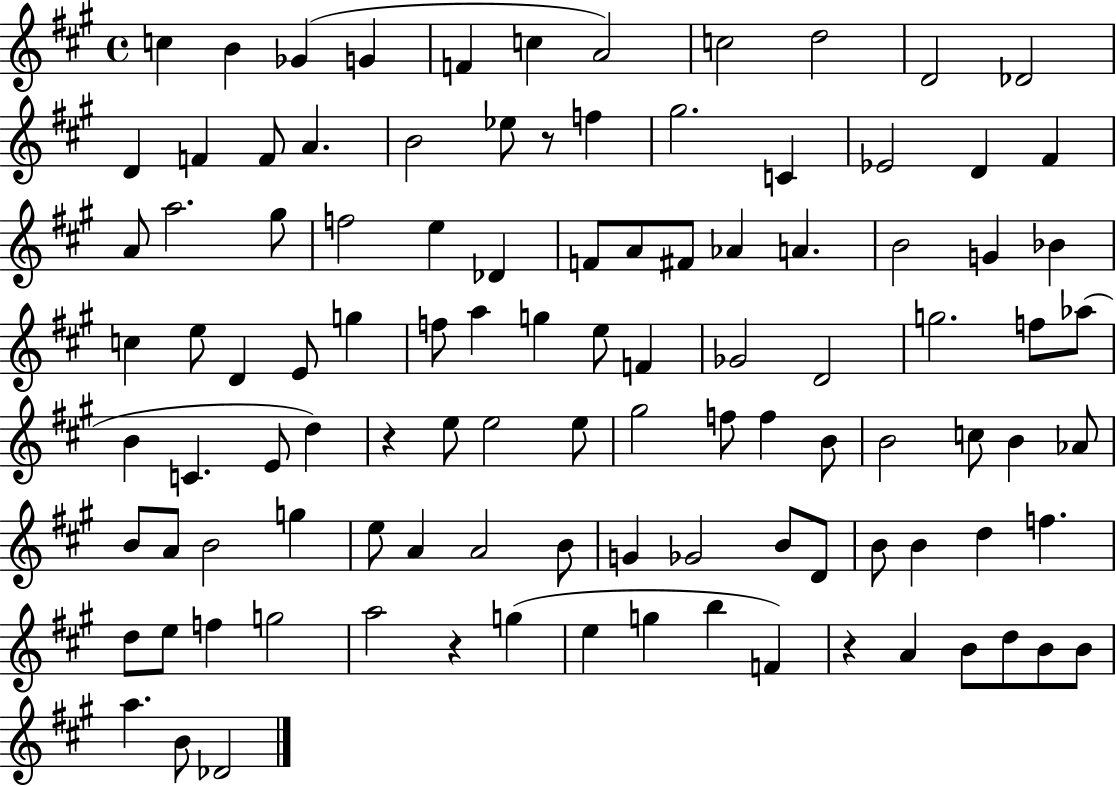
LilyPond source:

{
  \clef treble
  \time 4/4
  \defaultTimeSignature
  \key a \major
  c''4 b'4 ges'4( g'4 | f'4 c''4 a'2) | c''2 d''2 | d'2 des'2 | \break d'4 f'4 f'8 a'4. | b'2 ees''8 r8 f''4 | gis''2. c'4 | ees'2 d'4 fis'4 | \break a'8 a''2. gis''8 | f''2 e''4 des'4 | f'8 a'8 fis'8 aes'4 a'4. | b'2 g'4 bes'4 | \break c''4 e''8 d'4 e'8 g''4 | f''8 a''4 g''4 e''8 f'4 | ges'2 d'2 | g''2. f''8 aes''8( | \break b'4 c'4. e'8 d''4) | r4 e''8 e''2 e''8 | gis''2 f''8 f''4 b'8 | b'2 c''8 b'4 aes'8 | \break b'8 a'8 b'2 g''4 | e''8 a'4 a'2 b'8 | g'4 ges'2 b'8 d'8 | b'8 b'4 d''4 f''4. | \break d''8 e''8 f''4 g''2 | a''2 r4 g''4( | e''4 g''4 b''4 f'4) | r4 a'4 b'8 d''8 b'8 b'8 | \break a''4. b'8 des'2 | \bar "|."
}